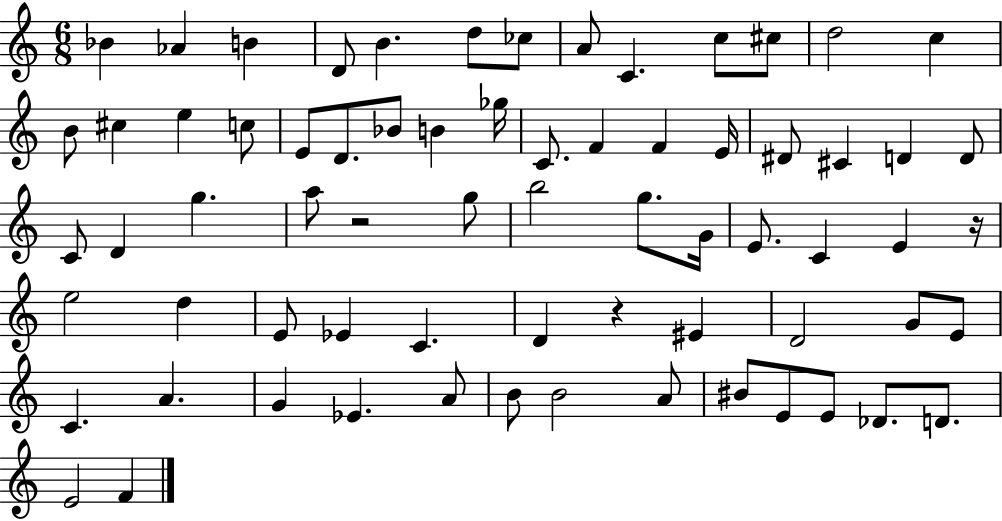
Bb4/q Ab4/q B4/q D4/e B4/q. D5/e Cb5/e A4/e C4/q. C5/e C#5/e D5/h C5/q B4/e C#5/q E5/q C5/e E4/e D4/e. Bb4/e B4/q Gb5/s C4/e. F4/q F4/q E4/s D#4/e C#4/q D4/q D4/e C4/e D4/q G5/q. A5/e R/h G5/e B5/h G5/e. G4/s E4/e. C4/q E4/q R/s E5/h D5/q E4/e Eb4/q C4/q. D4/q R/q E#4/q D4/h G4/e E4/e C4/q. A4/q. G4/q Eb4/q. A4/e B4/e B4/h A4/e B#4/e E4/e E4/e Db4/e. D4/e. E4/h F4/q